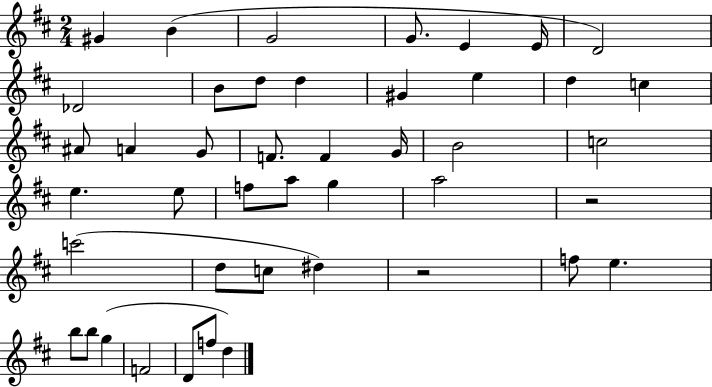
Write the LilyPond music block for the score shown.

{
  \clef treble
  \numericTimeSignature
  \time 2/4
  \key d \major
  gis'4 b'4( | g'2 | g'8. e'4 e'16 | d'2) | \break des'2 | b'8 d''8 d''4 | gis'4 e''4 | d''4 c''4 | \break ais'8 a'4 g'8 | f'8. f'4 g'16 | b'2 | c''2 | \break e''4. e''8 | f''8 a''8 g''4 | a''2 | r2 | \break c'''2( | d''8 c''8 dis''4) | r2 | f''8 e''4. | \break b''8 b''8 g''4( | f'2 | d'8 f''8 d''4) | \bar "|."
}